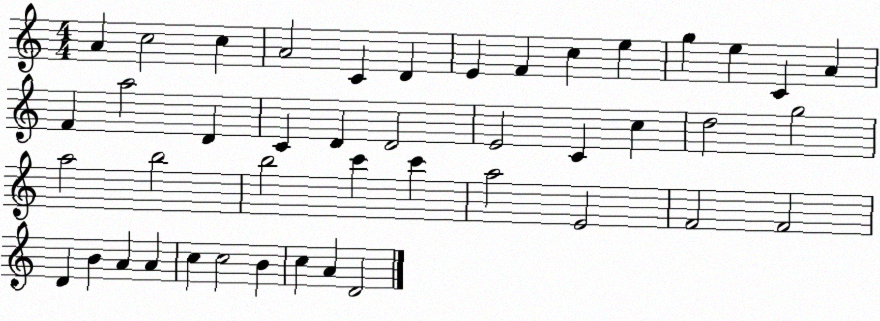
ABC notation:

X:1
T:
M:4/4
L:1/8
K:C
A2 c4 c2 | A4 C2 D2 | E2 F2 c2 e2 | g2 e2 C2 A2 |
F2 a4 D2 | C2 D2 D4 | E4 C2 c2 | d4 g4 |
a4 b4 | b4 c'2 c'2 | a4 E4 | F4 F4 |
D2 B2 A2 A2 | c2 c4 B2 | c2 A2 D4 |]